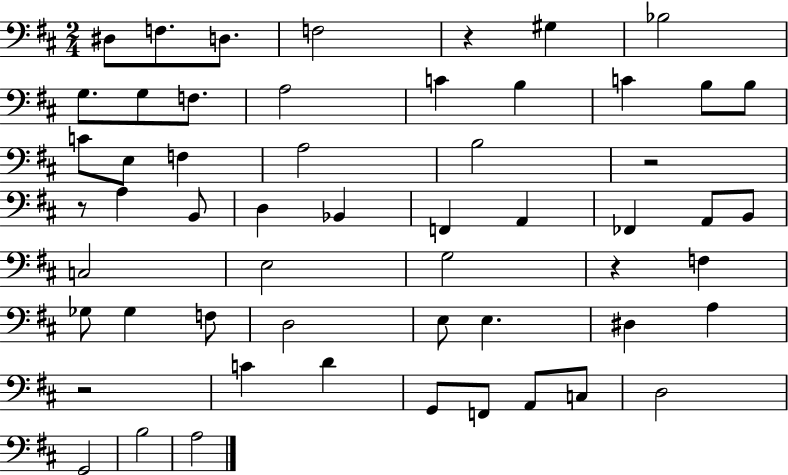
X:1
T:
M:2/4
L:1/8
K:D clef=bass
^D, =F,3/2 =D,3/2 | =F,4 | z2 ^G,2 | _B,4 |
G,3/2 G, =F,3/2 | A,4 | =C2 B,2 | =C2 B, B, |
=C E, =F,2 | A,4 | B,4 | z4 |
z A,2 B,, | D,2 _B,,2 | =F,,2 A,,2 | _F,,2 A,, B,, |
=C,4 | E,4 | G,4 | z2 =F,2 |
_G, _G,2 =F, | D,4 | E, E,3 | ^D,2 A,2 |
z4 | =C2 D2 | G,, =F,, A,, =C, | D,4 |
G,,4 | B,4 | A,4 |]